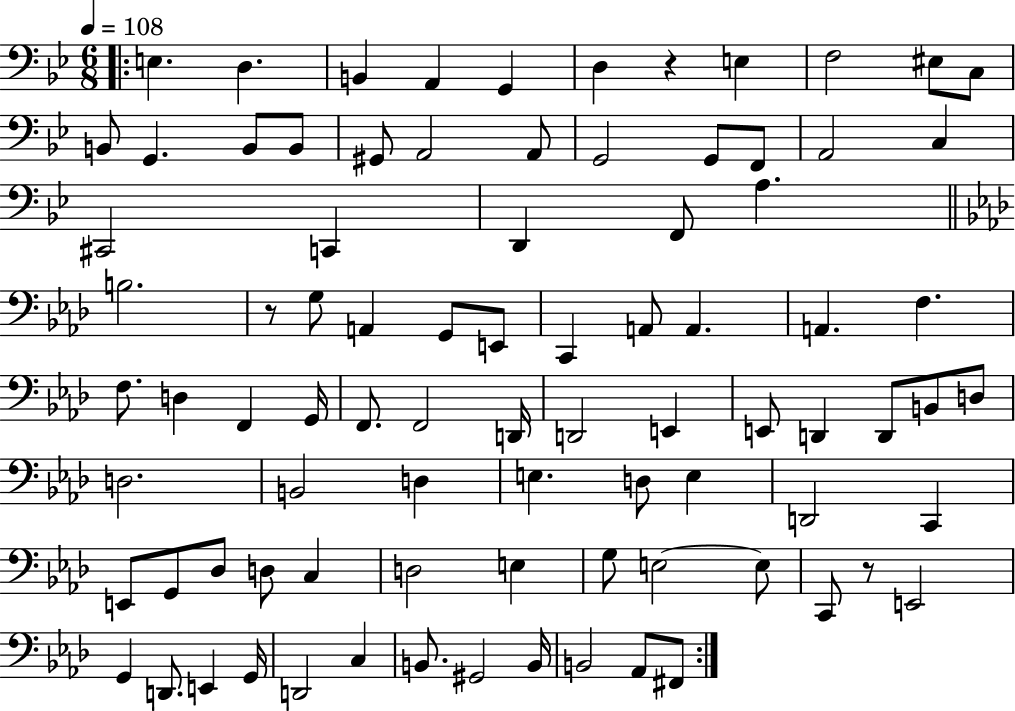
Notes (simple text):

E3/q. D3/q. B2/q A2/q G2/q D3/q R/q E3/q F3/h E#3/e C3/e B2/e G2/q. B2/e B2/e G#2/e A2/h A2/e G2/h G2/e F2/e A2/h C3/q C#2/h C2/q D2/q F2/e A3/q. B3/h. R/e G3/e A2/q G2/e E2/e C2/q A2/e A2/q. A2/q. F3/q. F3/e. D3/q F2/q G2/s F2/e. F2/h D2/s D2/h E2/q E2/e D2/q D2/e B2/e D3/e D3/h. B2/h D3/q E3/q. D3/e E3/q D2/h C2/q E2/e G2/e Db3/e D3/e C3/q D3/h E3/q G3/e E3/h E3/e C2/e R/e E2/h G2/q D2/e. E2/q G2/s D2/h C3/q B2/e. G#2/h B2/s B2/h Ab2/e F#2/e